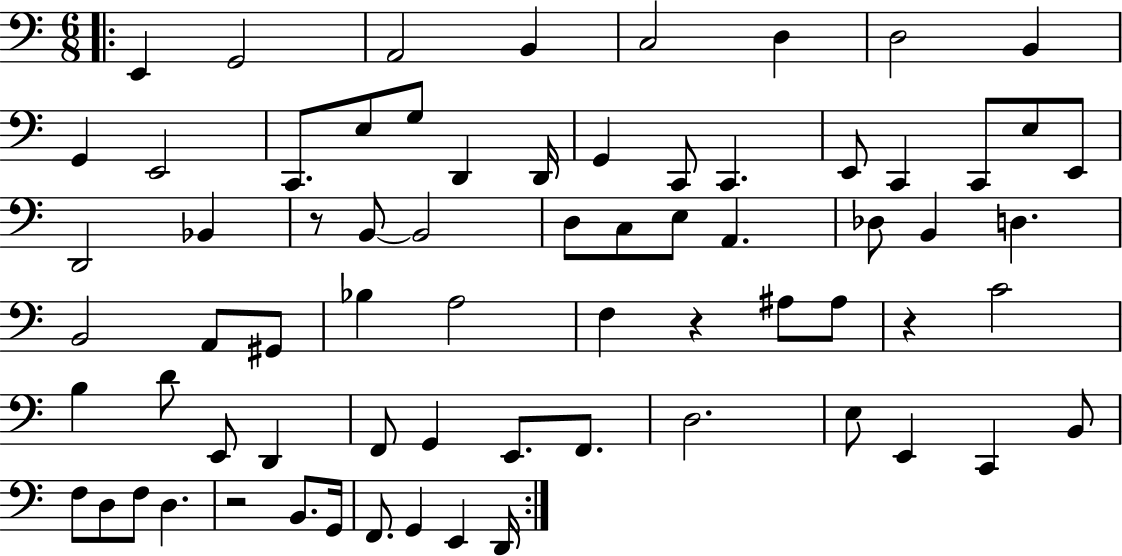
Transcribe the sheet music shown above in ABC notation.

X:1
T:
M:6/8
L:1/8
K:C clef=bass
|: E,,2 G,,4 | A,,4 B,,2 | C,4 D,2 | D,4 B,,2 |
G,,2 E,,4 | C,,3/2 E, G, D,,2 D,,/2 | G,,2 C,, C,,3 | E,, C,,2 C,, E, E,, |
D,,4 _B,,2 | z B,,- B,,4 | D, C, E, A,,3 | _D, B,,2 =D,3 |
B,,4 A,, ^G,, | _B,2 A,4 | F,2 z2 ^A, ^A, | z2 C4 |
B,2 D E,, D,,2 | F,, G,,2 E,,3/2 F,,3/2 | D,6 | E, E,,2 C,,2 B,, |
F, D, F, D,3 | z4 B,,3/2 G,,/2 | F,,3/2 G,,2 E,,2 D,,/2 :|